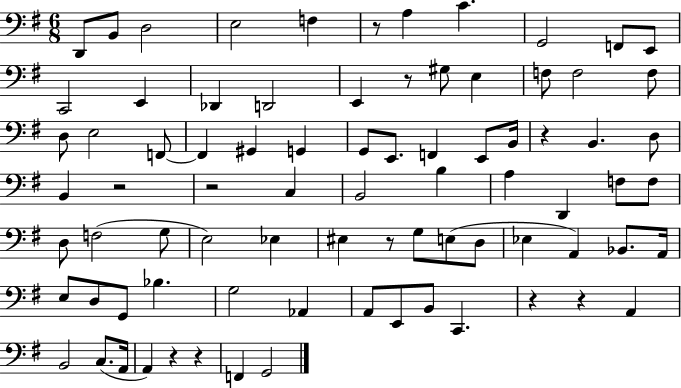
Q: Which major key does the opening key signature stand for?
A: G major